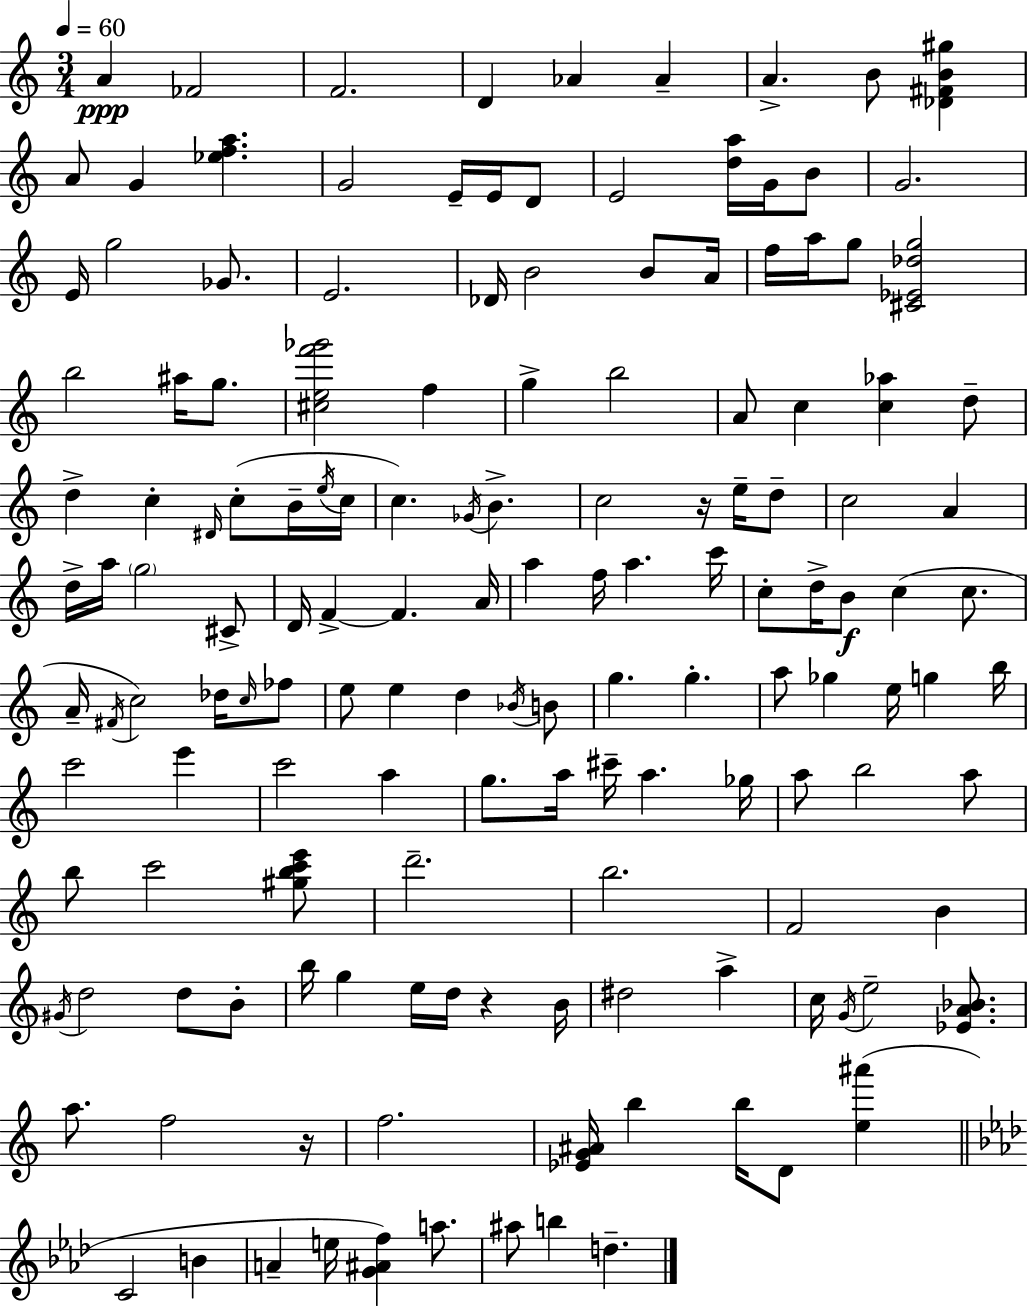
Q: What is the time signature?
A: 3/4